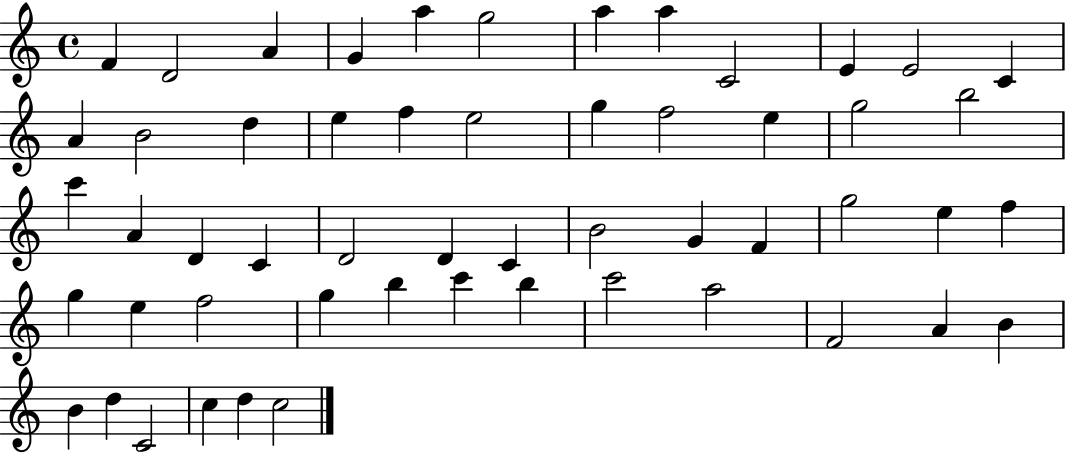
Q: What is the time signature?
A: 4/4